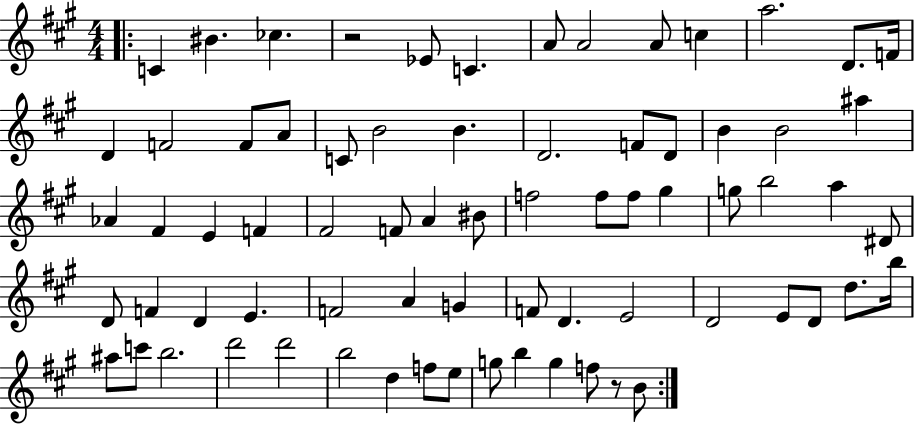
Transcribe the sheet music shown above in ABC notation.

X:1
T:
M:4/4
L:1/8
K:A
|: =C2 ^B3 _c3 | z4 _E =C3 | A A4 A =c2 | a6 D3/2 =F/2 |
D2 =F4 =F A | =C B4 B3 | D6 =F D | B2 B4 ^a2 |
_A2 F2 E2 =F2 | F4 =F A2 ^B | =f4 =f =f g2 | =g b4 a2 ^D |
D =F2 D2 E3 | =F4 A2 =G2 | =F D3 E4 | D4 E D d3/2 b/2 |
^a =c' b6 | d'4 d'4 | b4 d2 =f e | =g b2 =g2 =f z B :|